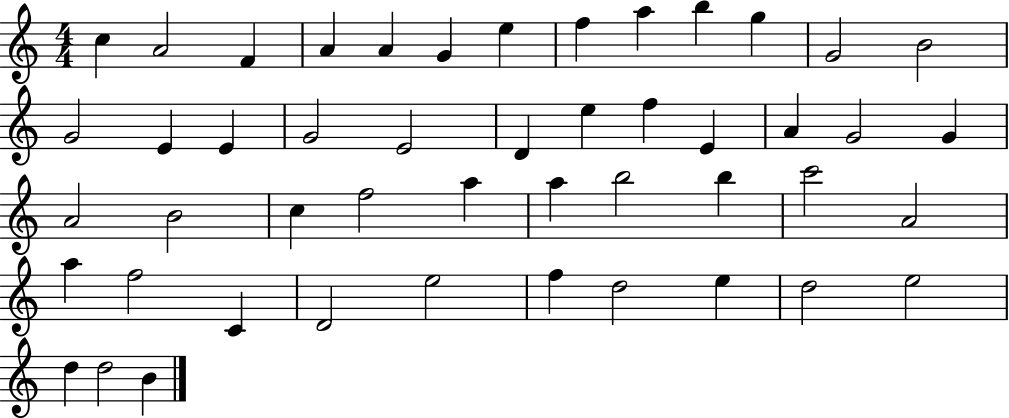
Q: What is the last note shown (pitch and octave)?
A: B4